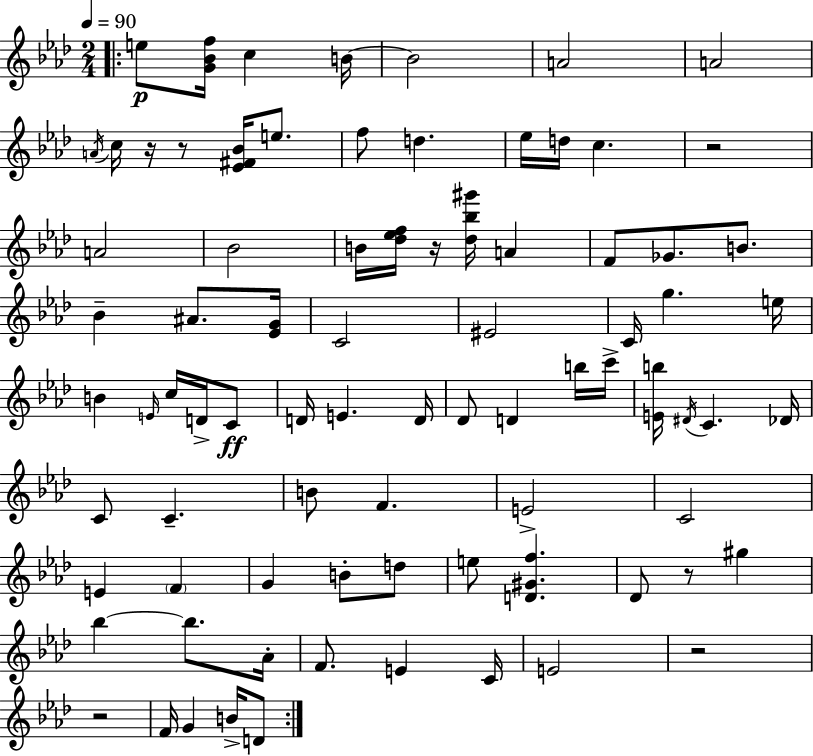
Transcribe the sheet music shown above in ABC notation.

X:1
T:
M:2/4
L:1/8
Q:1/4=90
K:Ab
|: !p!=e [GBf]/2 c2 =B/2- | =B4 | =A4 | =A4 |
{/=A/2} c/2 z/2 z [E^FB]/2 =e3/2 | f =d3 | e/2 =d/2 c3 | z4 |
=A4 | B4 | =B/2 [def]/2 z/2 [d_b^g']/2 =A2 | F _G3/2 =B3/2 |
!tenuto!B2 ^A3/2 [EG]/2 | C4 | ^E4 | C/2 g3 =e/2 |
=B2 {=E/2} c/2 !accent!=D/2 !ff!C | =D/2 =E3 =D/2 | D =D2 =b/2 !accent!c'/2 | [=E=b]/2 {/^D/2} C3 _D/2 |
C !tenuto!C3 | =B F3 | !accent!=E4 | C4 |
=E2 F2 | G2 .=B =d | =e [=D^Gf]3 | D z ^g2 |
b2- b3/2 .A/2 | F3/2 =E2 C/2 | =E4 | z4 |
z4 | F/2 G2 !accent!=B/2 =D :|